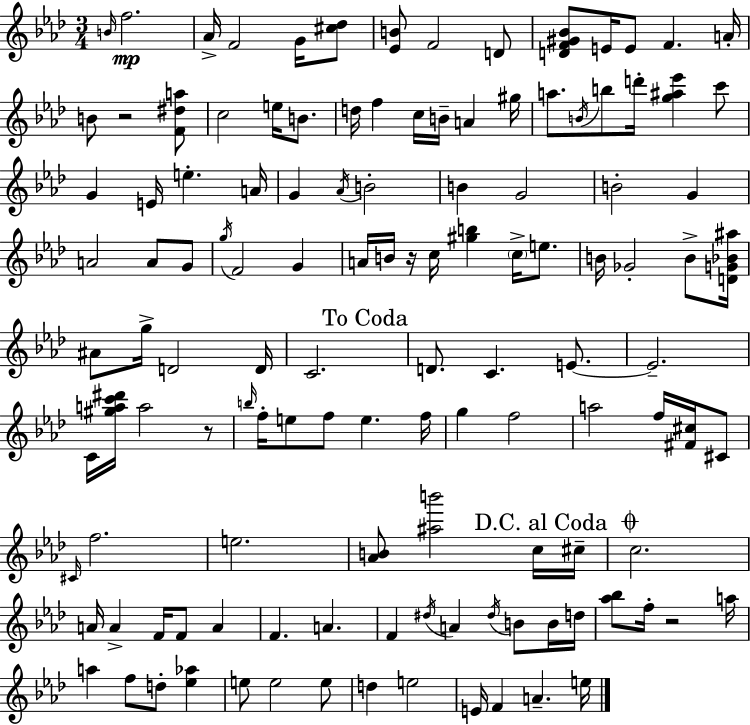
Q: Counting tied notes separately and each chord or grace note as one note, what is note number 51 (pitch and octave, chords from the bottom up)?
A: C5